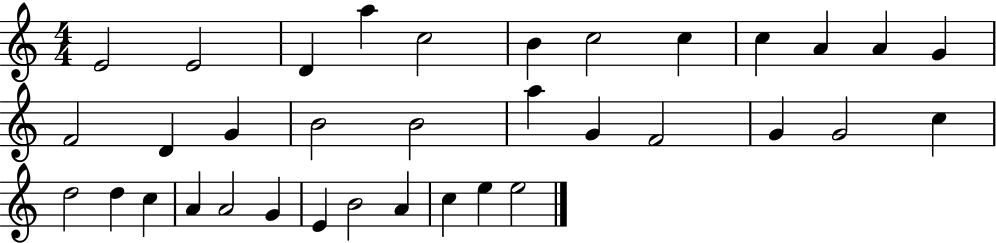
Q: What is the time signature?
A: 4/4